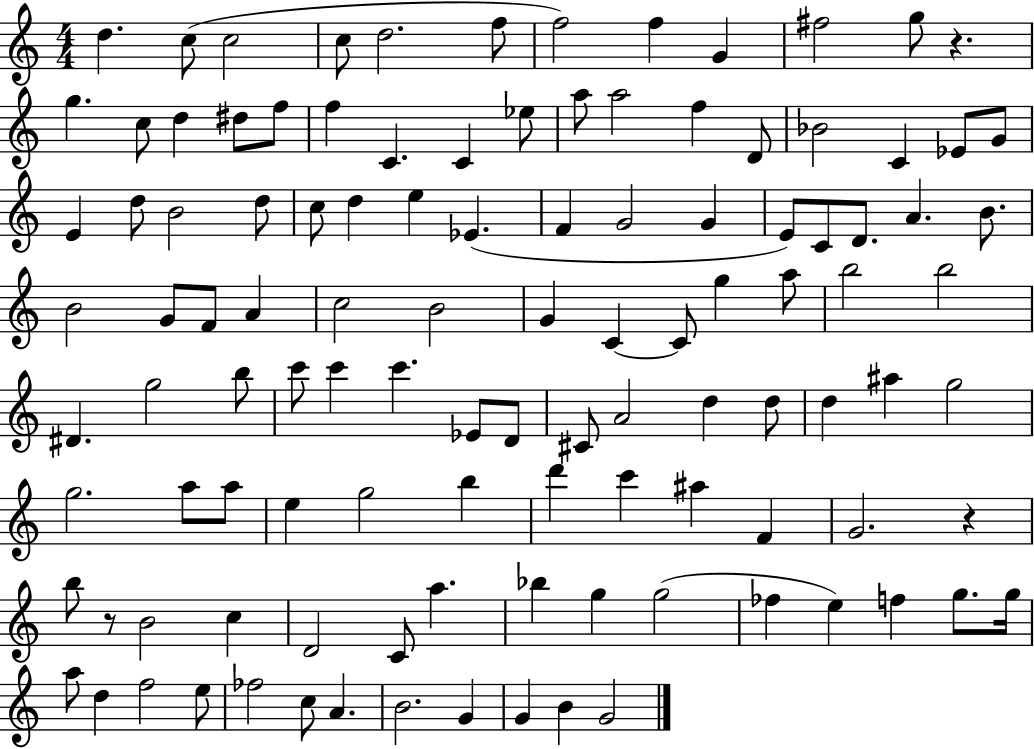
{
  \clef treble
  \numericTimeSignature
  \time 4/4
  \key c \major
  d''4. c''8( c''2 | c''8 d''2. f''8 | f''2) f''4 g'4 | fis''2 g''8 r4. | \break g''4. c''8 d''4 dis''8 f''8 | f''4 c'4. c'4 ees''8 | a''8 a''2 f''4 d'8 | bes'2 c'4 ees'8 g'8 | \break e'4 d''8 b'2 d''8 | c''8 d''4 e''4 ees'4.( | f'4 g'2 g'4 | e'8) c'8 d'8. a'4. b'8. | \break b'2 g'8 f'8 a'4 | c''2 b'2 | g'4 c'4~ c'8 g''4 a''8 | b''2 b''2 | \break dis'4. g''2 b''8 | c'''8 c'''4 c'''4. ees'8 d'8 | cis'8 a'2 d''4 d''8 | d''4 ais''4 g''2 | \break g''2. a''8 a''8 | e''4 g''2 b''4 | d'''4 c'''4 ais''4 f'4 | g'2. r4 | \break b''8 r8 b'2 c''4 | d'2 c'8 a''4. | bes''4 g''4 g''2( | fes''4 e''4) f''4 g''8. g''16 | \break a''8 d''4 f''2 e''8 | fes''2 c''8 a'4. | b'2. g'4 | g'4 b'4 g'2 | \break \bar "|."
}